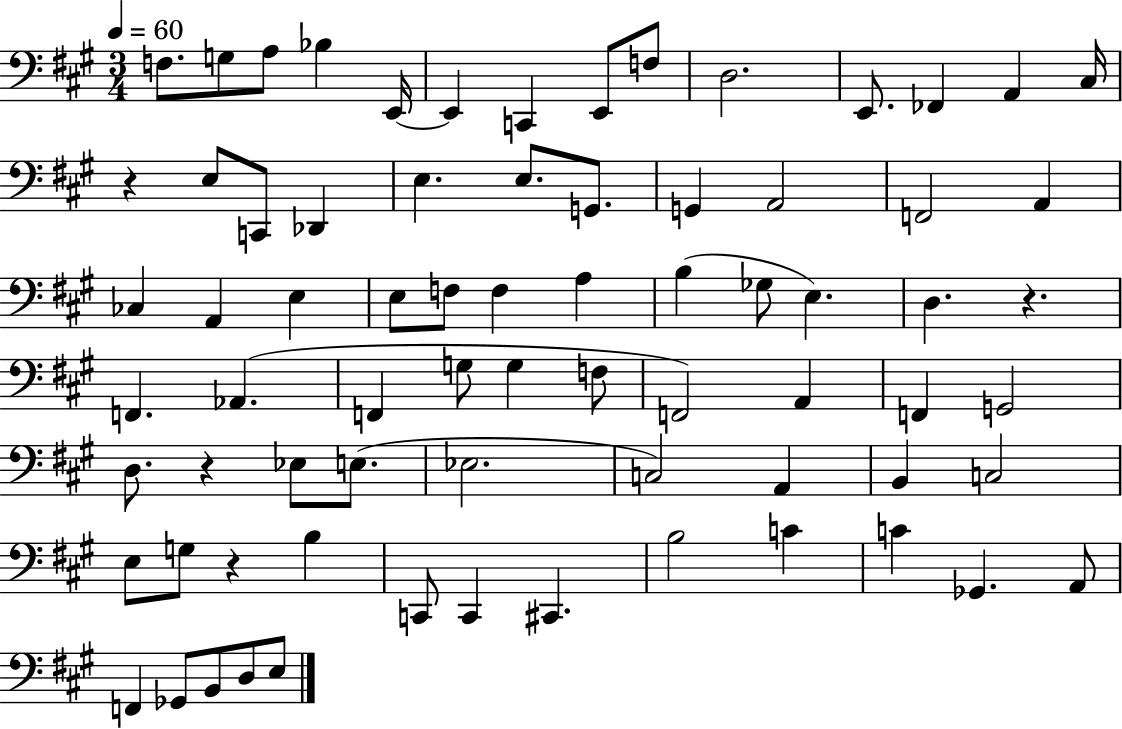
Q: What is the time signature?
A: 3/4